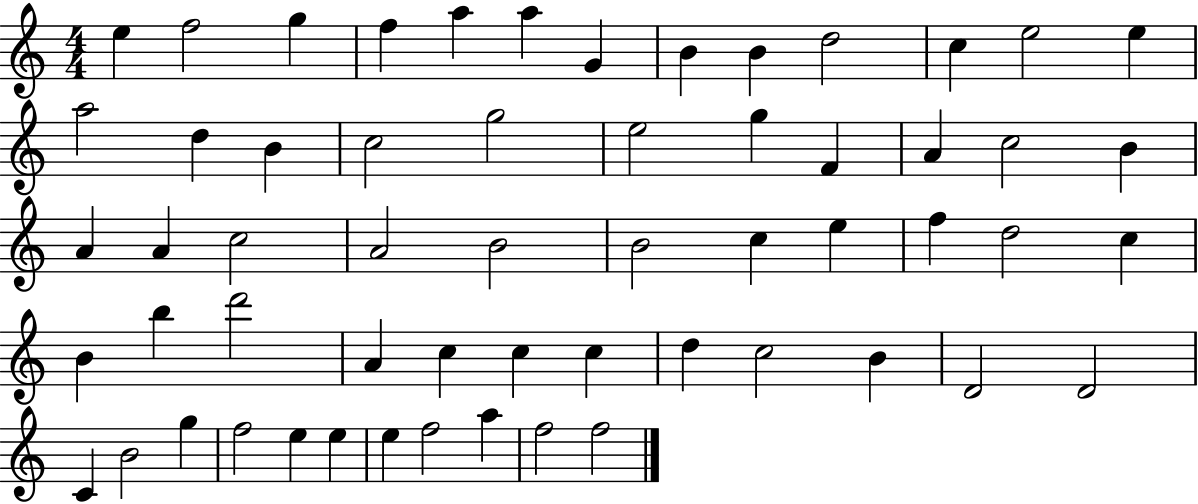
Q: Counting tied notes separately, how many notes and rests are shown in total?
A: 58